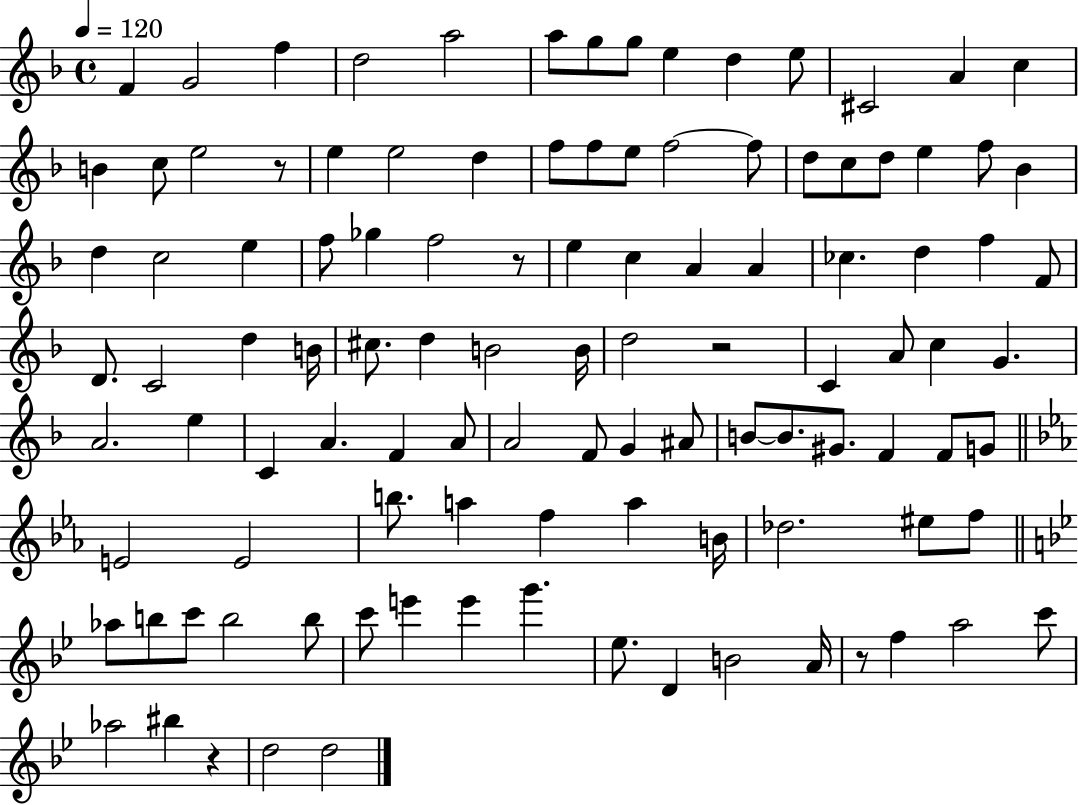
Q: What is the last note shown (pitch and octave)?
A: D5